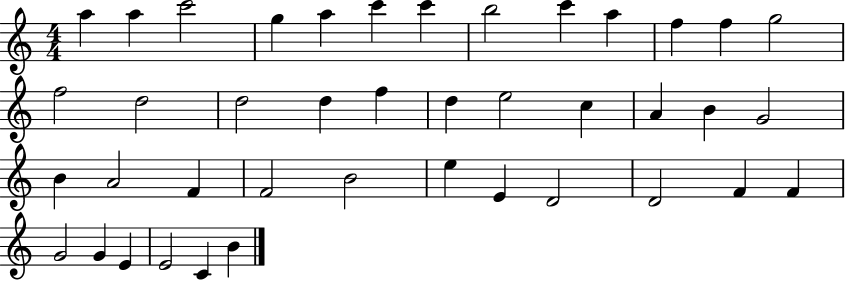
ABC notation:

X:1
T:
M:4/4
L:1/8
K:C
a2 a2 c'4 | g2 a2 c'2 c'2 | b4 c'2 a2 | f2 f2 g4 |
f4 d4 | d4 d2 f2 | d2 e4 c2 | A2 B2 G4 |
B2 A4 F2 | F4 B4 | e2 E2 D4 | D4 F2 F2 |
G4 G2 E2 | E4 C2 B2 |]